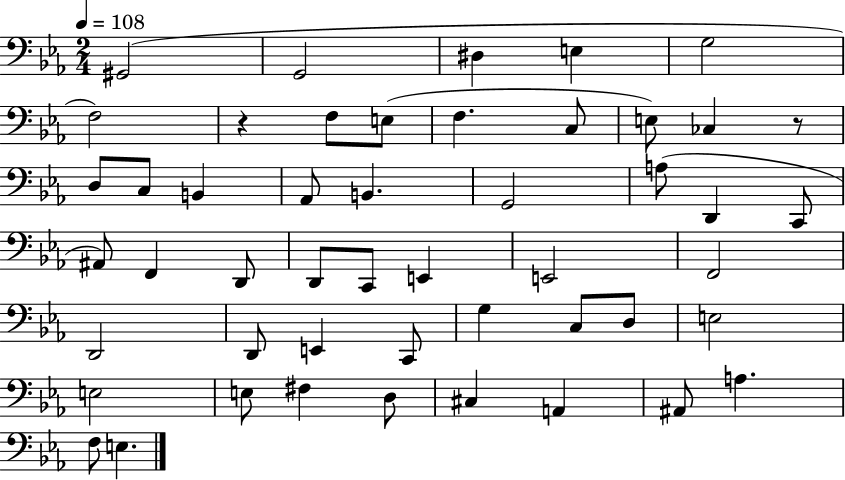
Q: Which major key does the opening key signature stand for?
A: Eb major